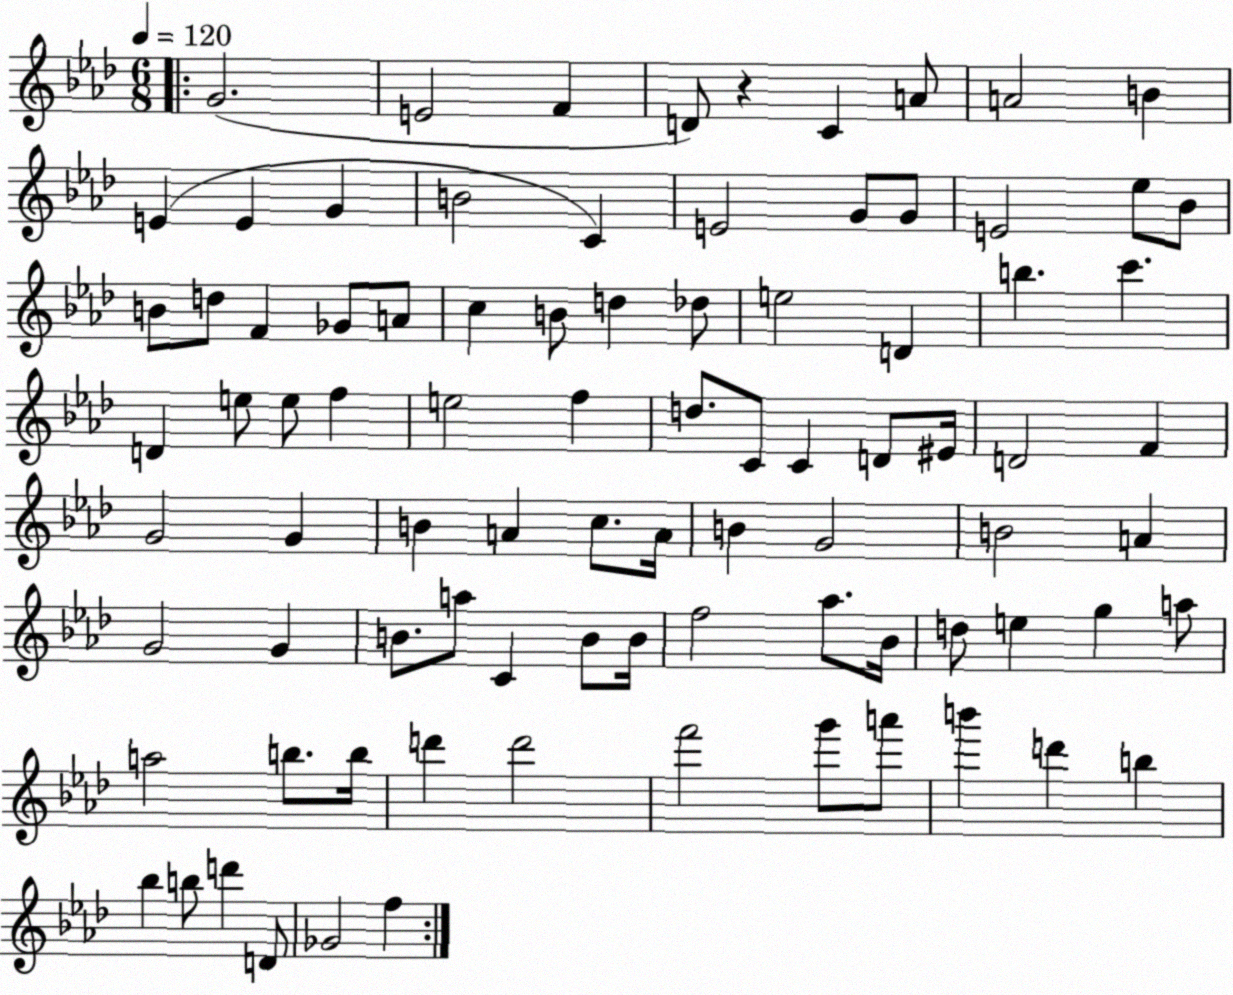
X:1
T:
M:6/8
L:1/8
Q:1/4=120
K:Ab
|: (G6 | =E4 F2 | =D) z2 C2 =A | =A4 =B2 |
(=E2 =E2 G2 | =B4 C2) | =E4 G G | =E4 _e B |
=B =d F2 _G =A | c2 =B =d2 _d | =e4 =D2 | =b3 c'3 |
=D2 =e =e f2 | =e4 f2 | =d3/2 C C2 =D ^E/2 | =D4 F2 |
G4 G2 | =B2 =A2 c3/2 =A/2 | =B2 G4 | =B4 =A2 |
G4 G2 | =B3/2 =a C2 =B =B/2 | f4 a3/2 B/2 | =d =e2 g2 =a |
=a4 =b3/2 =b/2 | =d'2 =d'4 | f'4 g' =a' | =b'2 =d'2 =b2 |
b2 =b =d'2 =D | _G4 f2 :|